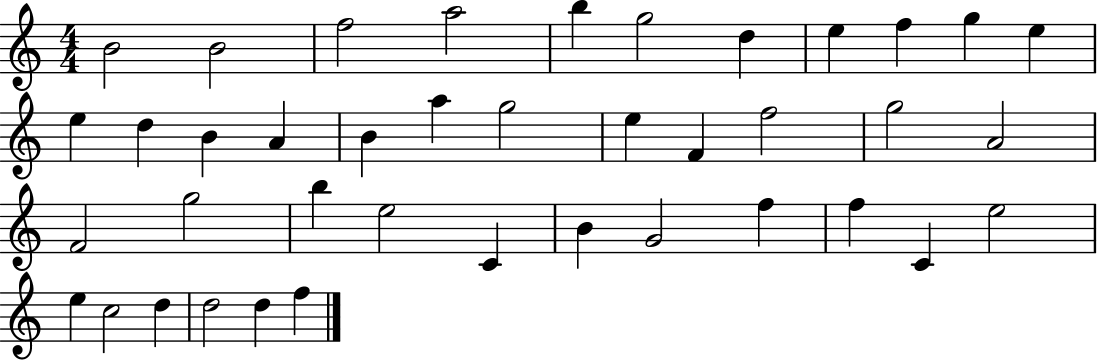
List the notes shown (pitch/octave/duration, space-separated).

B4/h B4/h F5/h A5/h B5/q G5/h D5/q E5/q F5/q G5/q E5/q E5/q D5/q B4/q A4/q B4/q A5/q G5/h E5/q F4/q F5/h G5/h A4/h F4/h G5/h B5/q E5/h C4/q B4/q G4/h F5/q F5/q C4/q E5/h E5/q C5/h D5/q D5/h D5/q F5/q